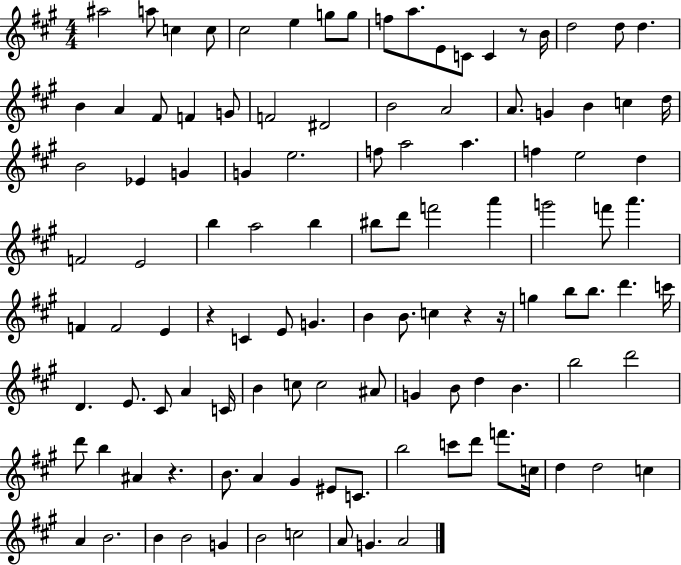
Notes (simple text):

A#5/h A5/e C5/q C5/e C#5/h E5/q G5/e G5/e F5/e A5/e. E4/e C4/e C4/q R/e B4/s D5/h D5/e D5/q. B4/q A4/q F#4/e F4/q G4/e F4/h D#4/h B4/h A4/h A4/e. G4/q B4/q C5/q D5/s B4/h Eb4/q G4/q G4/q E5/h. F5/e A5/h A5/q. F5/q E5/h D5/q F4/h E4/h B5/q A5/h B5/q B#5/e D6/e F6/h A6/q G6/h F6/e A6/q. F4/q F4/h E4/q R/q C4/q E4/e G4/q. B4/q B4/e. C5/q R/q R/s G5/q B5/e B5/e. D6/q. C6/s D4/q. E4/e. C#4/e A4/q C4/s B4/q C5/e C5/h A#4/e G4/q B4/e D5/q B4/q. B5/h D6/h D6/e B5/q A#4/q R/q. B4/e. A4/q G#4/q E#4/e C4/e. B5/h C6/e D6/e F6/e. C5/s D5/q D5/h C5/q A4/q B4/h. B4/q B4/h G4/q B4/h C5/h A4/e G4/q. A4/h